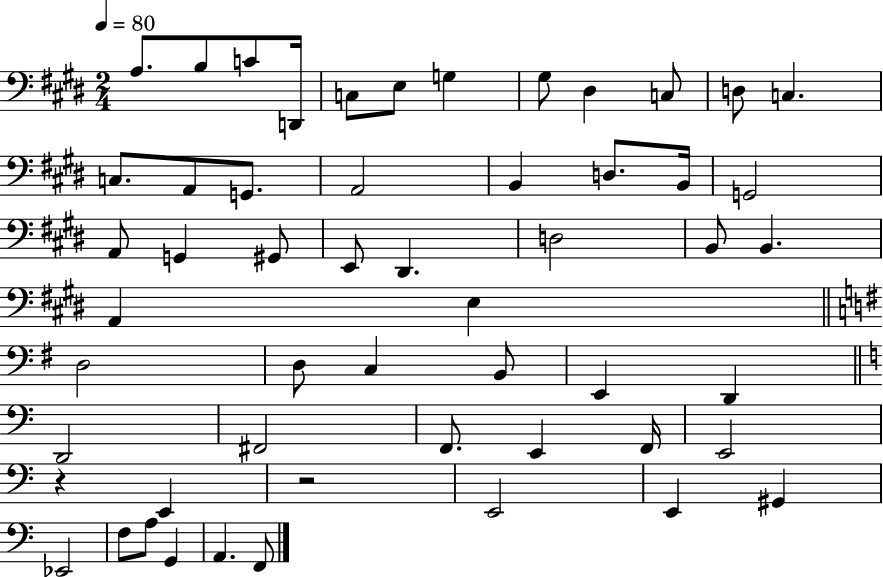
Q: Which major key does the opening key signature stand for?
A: E major